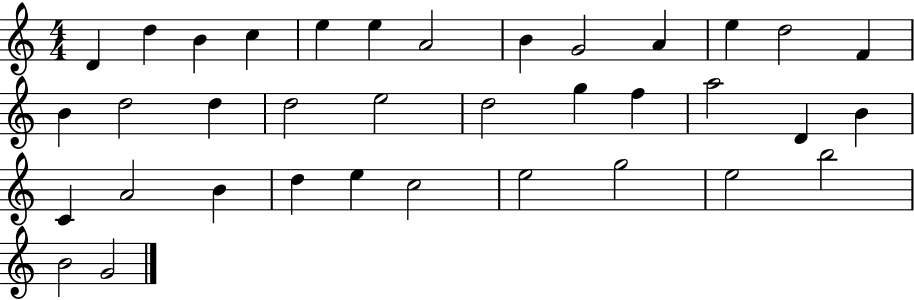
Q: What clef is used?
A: treble